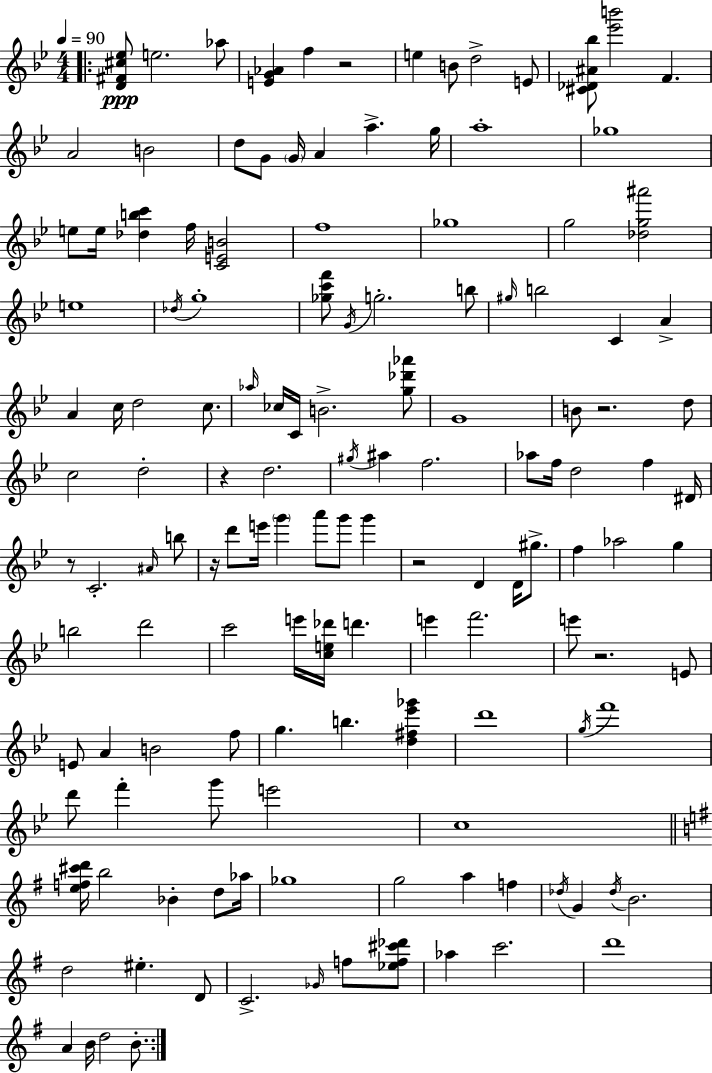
[D4,F#4,C#5,Eb5]/e E5/h. Ab5/e [E4,G4,Ab4]/q F5/q R/h E5/q B4/e D5/h E4/e [C#4,Db4,A#4,Bb5]/e [Eb6,B6]/h F4/q. A4/h B4/h D5/e G4/e G4/s A4/q A5/q. G5/s A5/w Gb5/w E5/e E5/s [Db5,B5,C6]/q F5/s [C4,E4,B4]/h F5/w Gb5/w G5/h [Db5,G5,A#6]/h E5/w {Db5/s} G5/w [Gb5,C6,F6]/e {G4/s} G5/h. B5/e {G#5/s} B5/h C4/q A4/q A4/q C5/s D5/h C5/e. {Ab5/s} Cb5/s C4/s B4/h. [G5,Db6,Ab6]/e G4/w B4/e R/h. D5/e C5/h D5/h R/q D5/h. {G#5/s} A#5/q F5/h. Ab5/e F5/s D5/h F5/q D#4/s R/e C4/h. {A#4/s} B5/e R/s D6/e E6/s G6/q A6/e G6/e G6/q R/h D4/q D4/s G#5/e. F5/q Ab5/h G5/q B5/h D6/h C6/h E6/s [C5,E5,Db6]/s D6/q. E6/q F6/h. E6/e R/h. E4/e E4/e A4/q B4/h F5/e G5/q. B5/q. [D5,F#5,Eb6,Gb6]/q D6/w {G5/s} F6/w D6/e F6/q G6/e E6/h C5/w [E5,F5,C#6,D6]/s B5/h Bb4/q D5/e Ab5/s Gb5/w G5/h A5/q F5/q {Db5/s} G4/q {Db5/s} B4/h. D5/h E#5/q. D4/e C4/h. {Gb4/s} F5/e [Eb5,F5,C#6,Db6]/e Ab5/q C6/h. D6/w A4/q B4/s D5/h B4/e.